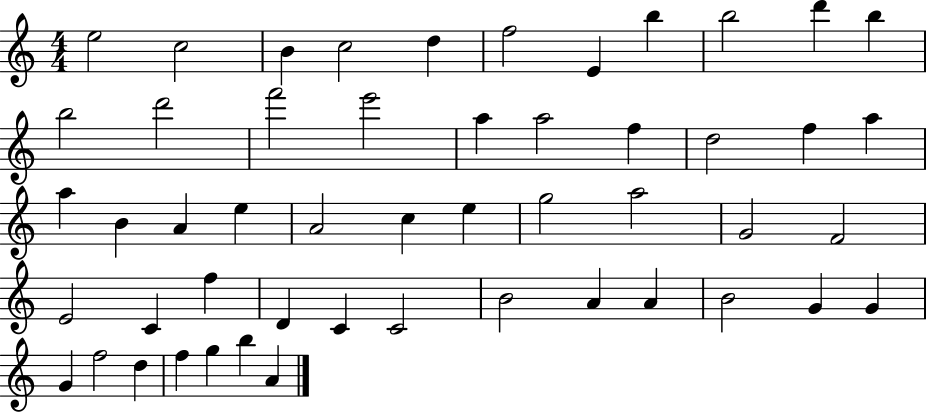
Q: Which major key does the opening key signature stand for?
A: C major